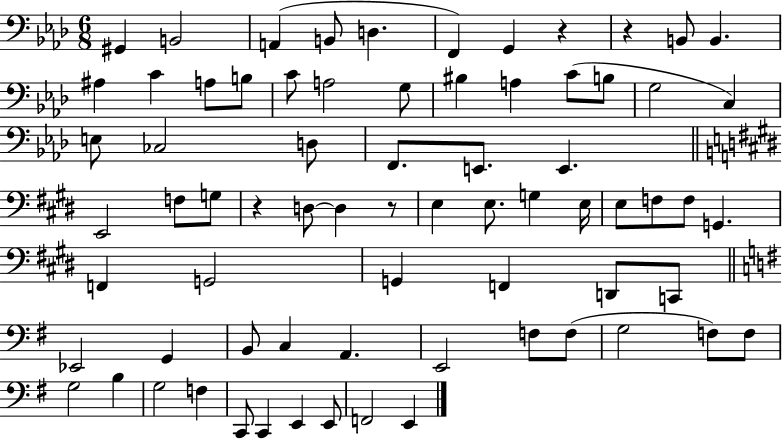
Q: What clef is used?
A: bass